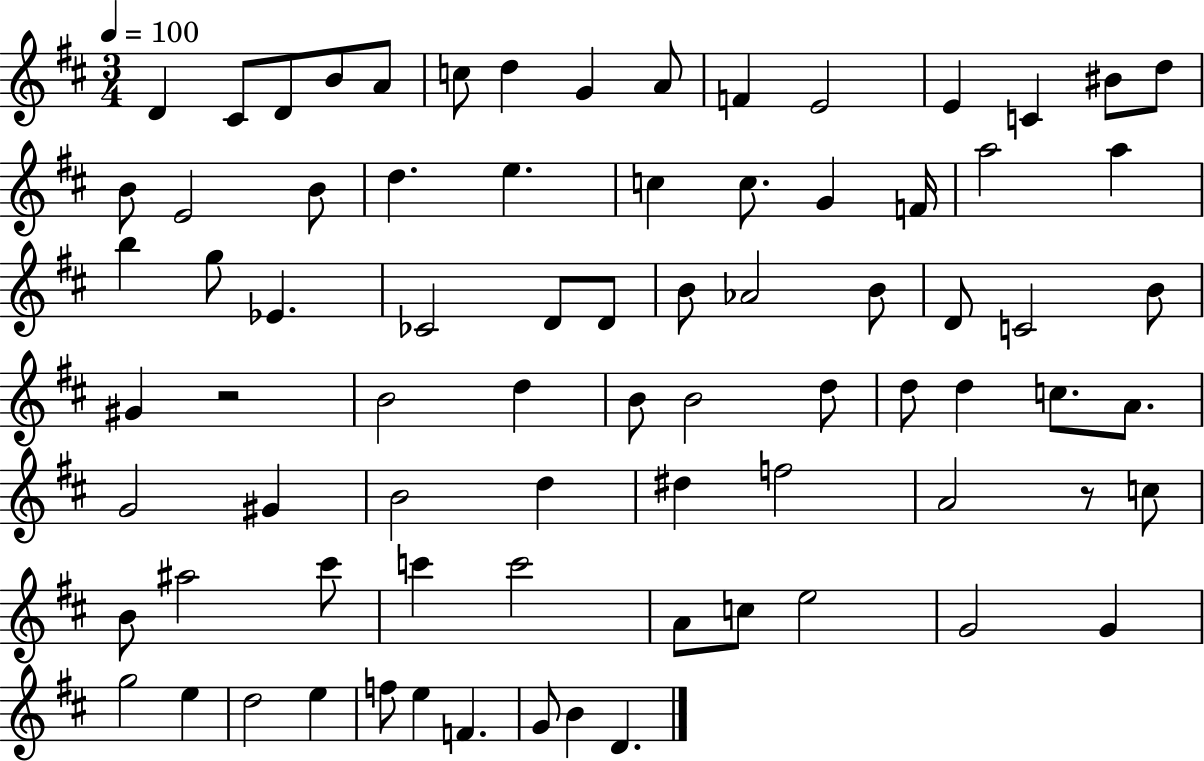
{
  \clef treble
  \numericTimeSignature
  \time 3/4
  \key d \major
  \tempo 4 = 100
  d'4 cis'8 d'8 b'8 a'8 | c''8 d''4 g'4 a'8 | f'4 e'2 | e'4 c'4 bis'8 d''8 | \break b'8 e'2 b'8 | d''4. e''4. | c''4 c''8. g'4 f'16 | a''2 a''4 | \break b''4 g''8 ees'4. | ces'2 d'8 d'8 | b'8 aes'2 b'8 | d'8 c'2 b'8 | \break gis'4 r2 | b'2 d''4 | b'8 b'2 d''8 | d''8 d''4 c''8. a'8. | \break g'2 gis'4 | b'2 d''4 | dis''4 f''2 | a'2 r8 c''8 | \break b'8 ais''2 cis'''8 | c'''4 c'''2 | a'8 c''8 e''2 | g'2 g'4 | \break g''2 e''4 | d''2 e''4 | f''8 e''4 f'4. | g'8 b'4 d'4. | \break \bar "|."
}